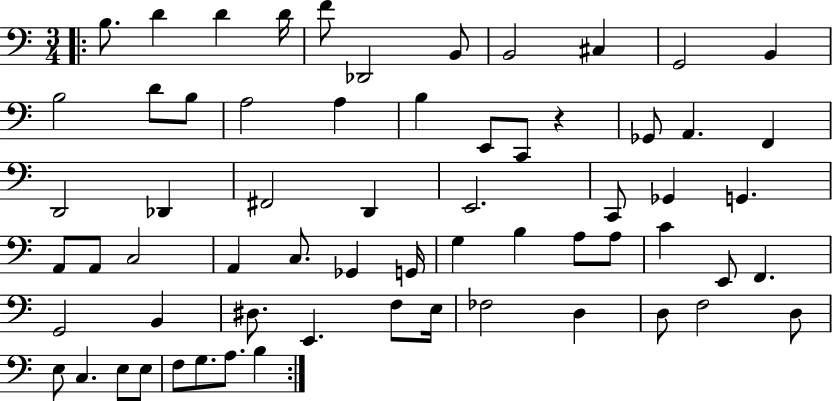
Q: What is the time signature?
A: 3/4